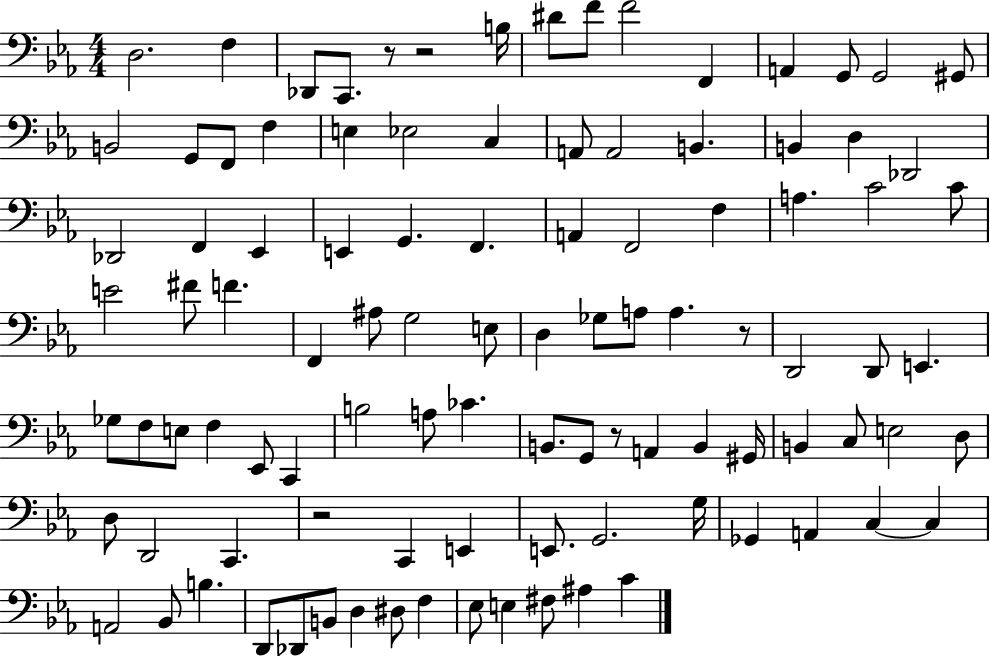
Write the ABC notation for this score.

X:1
T:
M:4/4
L:1/8
K:Eb clef=bass
D,6 F,2 | _D,, C,,3/2 z z4 =B,/2 | ^D F F4 F,,2 | =A,,2 G,, G,,4 ^G,, |
=B,,4 G,, F,, F,2 | =E,2 _E,4 C,2 | =A,, =A,,4 =B,,3 | =B,,2 D,2 _D,,4 |
_D,,4 F,,2 E,,2 | =E,,2 G,,3 F,,3 | =A,,2 F,,4 F,2 | =A,3 C4 C |
=E4 ^F =F3 | F,,2 ^A, G,4 =E, | D,2 _G, =A, =A,3 z | D,,4 D,, =E,,3 |
_G, F, =E, F,2 _E,, C,,2 | =B,4 =A, _C3 | =B,,3/2 G,, z =A,,2 =B,,2 ^G,,/2 | =B,,2 C, =E,4 D, |
D, D,,4 C,,3 | z4 C,,2 =E,,2 | =E,,3/2 G,,6 G,/2 | _G,,2 =A,,2 C,2- C,2 |
=A,,4 B,, =B,3 | D,, _D,, =B,, =D,2 ^D, F,2 | E, =E,2 ^F, ^A,2 C2 |]